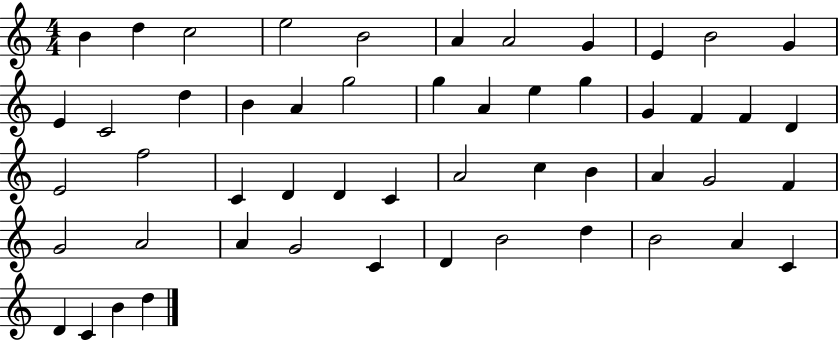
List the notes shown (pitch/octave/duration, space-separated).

B4/q D5/q C5/h E5/h B4/h A4/q A4/h G4/q E4/q B4/h G4/q E4/q C4/h D5/q B4/q A4/q G5/h G5/q A4/q E5/q G5/q G4/q F4/q F4/q D4/q E4/h F5/h C4/q D4/q D4/q C4/q A4/h C5/q B4/q A4/q G4/h F4/q G4/h A4/h A4/q G4/h C4/q D4/q B4/h D5/q B4/h A4/q C4/q D4/q C4/q B4/q D5/q